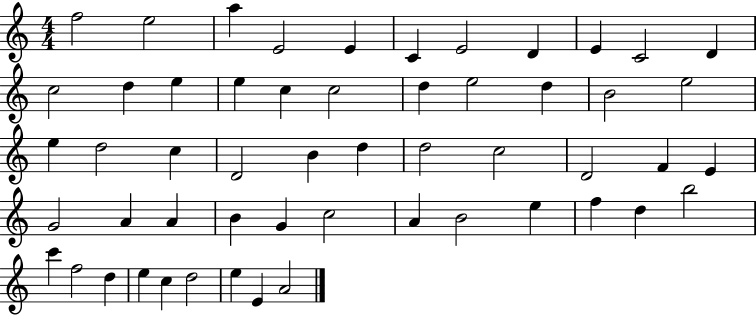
{
  \clef treble
  \numericTimeSignature
  \time 4/4
  \key c \major
  f''2 e''2 | a''4 e'2 e'4 | c'4 e'2 d'4 | e'4 c'2 d'4 | \break c''2 d''4 e''4 | e''4 c''4 c''2 | d''4 e''2 d''4 | b'2 e''2 | \break e''4 d''2 c''4 | d'2 b'4 d''4 | d''2 c''2 | d'2 f'4 e'4 | \break g'2 a'4 a'4 | b'4 g'4 c''2 | a'4 b'2 e''4 | f''4 d''4 b''2 | \break c'''4 f''2 d''4 | e''4 c''4 d''2 | e''4 e'4 a'2 | \bar "|."
}